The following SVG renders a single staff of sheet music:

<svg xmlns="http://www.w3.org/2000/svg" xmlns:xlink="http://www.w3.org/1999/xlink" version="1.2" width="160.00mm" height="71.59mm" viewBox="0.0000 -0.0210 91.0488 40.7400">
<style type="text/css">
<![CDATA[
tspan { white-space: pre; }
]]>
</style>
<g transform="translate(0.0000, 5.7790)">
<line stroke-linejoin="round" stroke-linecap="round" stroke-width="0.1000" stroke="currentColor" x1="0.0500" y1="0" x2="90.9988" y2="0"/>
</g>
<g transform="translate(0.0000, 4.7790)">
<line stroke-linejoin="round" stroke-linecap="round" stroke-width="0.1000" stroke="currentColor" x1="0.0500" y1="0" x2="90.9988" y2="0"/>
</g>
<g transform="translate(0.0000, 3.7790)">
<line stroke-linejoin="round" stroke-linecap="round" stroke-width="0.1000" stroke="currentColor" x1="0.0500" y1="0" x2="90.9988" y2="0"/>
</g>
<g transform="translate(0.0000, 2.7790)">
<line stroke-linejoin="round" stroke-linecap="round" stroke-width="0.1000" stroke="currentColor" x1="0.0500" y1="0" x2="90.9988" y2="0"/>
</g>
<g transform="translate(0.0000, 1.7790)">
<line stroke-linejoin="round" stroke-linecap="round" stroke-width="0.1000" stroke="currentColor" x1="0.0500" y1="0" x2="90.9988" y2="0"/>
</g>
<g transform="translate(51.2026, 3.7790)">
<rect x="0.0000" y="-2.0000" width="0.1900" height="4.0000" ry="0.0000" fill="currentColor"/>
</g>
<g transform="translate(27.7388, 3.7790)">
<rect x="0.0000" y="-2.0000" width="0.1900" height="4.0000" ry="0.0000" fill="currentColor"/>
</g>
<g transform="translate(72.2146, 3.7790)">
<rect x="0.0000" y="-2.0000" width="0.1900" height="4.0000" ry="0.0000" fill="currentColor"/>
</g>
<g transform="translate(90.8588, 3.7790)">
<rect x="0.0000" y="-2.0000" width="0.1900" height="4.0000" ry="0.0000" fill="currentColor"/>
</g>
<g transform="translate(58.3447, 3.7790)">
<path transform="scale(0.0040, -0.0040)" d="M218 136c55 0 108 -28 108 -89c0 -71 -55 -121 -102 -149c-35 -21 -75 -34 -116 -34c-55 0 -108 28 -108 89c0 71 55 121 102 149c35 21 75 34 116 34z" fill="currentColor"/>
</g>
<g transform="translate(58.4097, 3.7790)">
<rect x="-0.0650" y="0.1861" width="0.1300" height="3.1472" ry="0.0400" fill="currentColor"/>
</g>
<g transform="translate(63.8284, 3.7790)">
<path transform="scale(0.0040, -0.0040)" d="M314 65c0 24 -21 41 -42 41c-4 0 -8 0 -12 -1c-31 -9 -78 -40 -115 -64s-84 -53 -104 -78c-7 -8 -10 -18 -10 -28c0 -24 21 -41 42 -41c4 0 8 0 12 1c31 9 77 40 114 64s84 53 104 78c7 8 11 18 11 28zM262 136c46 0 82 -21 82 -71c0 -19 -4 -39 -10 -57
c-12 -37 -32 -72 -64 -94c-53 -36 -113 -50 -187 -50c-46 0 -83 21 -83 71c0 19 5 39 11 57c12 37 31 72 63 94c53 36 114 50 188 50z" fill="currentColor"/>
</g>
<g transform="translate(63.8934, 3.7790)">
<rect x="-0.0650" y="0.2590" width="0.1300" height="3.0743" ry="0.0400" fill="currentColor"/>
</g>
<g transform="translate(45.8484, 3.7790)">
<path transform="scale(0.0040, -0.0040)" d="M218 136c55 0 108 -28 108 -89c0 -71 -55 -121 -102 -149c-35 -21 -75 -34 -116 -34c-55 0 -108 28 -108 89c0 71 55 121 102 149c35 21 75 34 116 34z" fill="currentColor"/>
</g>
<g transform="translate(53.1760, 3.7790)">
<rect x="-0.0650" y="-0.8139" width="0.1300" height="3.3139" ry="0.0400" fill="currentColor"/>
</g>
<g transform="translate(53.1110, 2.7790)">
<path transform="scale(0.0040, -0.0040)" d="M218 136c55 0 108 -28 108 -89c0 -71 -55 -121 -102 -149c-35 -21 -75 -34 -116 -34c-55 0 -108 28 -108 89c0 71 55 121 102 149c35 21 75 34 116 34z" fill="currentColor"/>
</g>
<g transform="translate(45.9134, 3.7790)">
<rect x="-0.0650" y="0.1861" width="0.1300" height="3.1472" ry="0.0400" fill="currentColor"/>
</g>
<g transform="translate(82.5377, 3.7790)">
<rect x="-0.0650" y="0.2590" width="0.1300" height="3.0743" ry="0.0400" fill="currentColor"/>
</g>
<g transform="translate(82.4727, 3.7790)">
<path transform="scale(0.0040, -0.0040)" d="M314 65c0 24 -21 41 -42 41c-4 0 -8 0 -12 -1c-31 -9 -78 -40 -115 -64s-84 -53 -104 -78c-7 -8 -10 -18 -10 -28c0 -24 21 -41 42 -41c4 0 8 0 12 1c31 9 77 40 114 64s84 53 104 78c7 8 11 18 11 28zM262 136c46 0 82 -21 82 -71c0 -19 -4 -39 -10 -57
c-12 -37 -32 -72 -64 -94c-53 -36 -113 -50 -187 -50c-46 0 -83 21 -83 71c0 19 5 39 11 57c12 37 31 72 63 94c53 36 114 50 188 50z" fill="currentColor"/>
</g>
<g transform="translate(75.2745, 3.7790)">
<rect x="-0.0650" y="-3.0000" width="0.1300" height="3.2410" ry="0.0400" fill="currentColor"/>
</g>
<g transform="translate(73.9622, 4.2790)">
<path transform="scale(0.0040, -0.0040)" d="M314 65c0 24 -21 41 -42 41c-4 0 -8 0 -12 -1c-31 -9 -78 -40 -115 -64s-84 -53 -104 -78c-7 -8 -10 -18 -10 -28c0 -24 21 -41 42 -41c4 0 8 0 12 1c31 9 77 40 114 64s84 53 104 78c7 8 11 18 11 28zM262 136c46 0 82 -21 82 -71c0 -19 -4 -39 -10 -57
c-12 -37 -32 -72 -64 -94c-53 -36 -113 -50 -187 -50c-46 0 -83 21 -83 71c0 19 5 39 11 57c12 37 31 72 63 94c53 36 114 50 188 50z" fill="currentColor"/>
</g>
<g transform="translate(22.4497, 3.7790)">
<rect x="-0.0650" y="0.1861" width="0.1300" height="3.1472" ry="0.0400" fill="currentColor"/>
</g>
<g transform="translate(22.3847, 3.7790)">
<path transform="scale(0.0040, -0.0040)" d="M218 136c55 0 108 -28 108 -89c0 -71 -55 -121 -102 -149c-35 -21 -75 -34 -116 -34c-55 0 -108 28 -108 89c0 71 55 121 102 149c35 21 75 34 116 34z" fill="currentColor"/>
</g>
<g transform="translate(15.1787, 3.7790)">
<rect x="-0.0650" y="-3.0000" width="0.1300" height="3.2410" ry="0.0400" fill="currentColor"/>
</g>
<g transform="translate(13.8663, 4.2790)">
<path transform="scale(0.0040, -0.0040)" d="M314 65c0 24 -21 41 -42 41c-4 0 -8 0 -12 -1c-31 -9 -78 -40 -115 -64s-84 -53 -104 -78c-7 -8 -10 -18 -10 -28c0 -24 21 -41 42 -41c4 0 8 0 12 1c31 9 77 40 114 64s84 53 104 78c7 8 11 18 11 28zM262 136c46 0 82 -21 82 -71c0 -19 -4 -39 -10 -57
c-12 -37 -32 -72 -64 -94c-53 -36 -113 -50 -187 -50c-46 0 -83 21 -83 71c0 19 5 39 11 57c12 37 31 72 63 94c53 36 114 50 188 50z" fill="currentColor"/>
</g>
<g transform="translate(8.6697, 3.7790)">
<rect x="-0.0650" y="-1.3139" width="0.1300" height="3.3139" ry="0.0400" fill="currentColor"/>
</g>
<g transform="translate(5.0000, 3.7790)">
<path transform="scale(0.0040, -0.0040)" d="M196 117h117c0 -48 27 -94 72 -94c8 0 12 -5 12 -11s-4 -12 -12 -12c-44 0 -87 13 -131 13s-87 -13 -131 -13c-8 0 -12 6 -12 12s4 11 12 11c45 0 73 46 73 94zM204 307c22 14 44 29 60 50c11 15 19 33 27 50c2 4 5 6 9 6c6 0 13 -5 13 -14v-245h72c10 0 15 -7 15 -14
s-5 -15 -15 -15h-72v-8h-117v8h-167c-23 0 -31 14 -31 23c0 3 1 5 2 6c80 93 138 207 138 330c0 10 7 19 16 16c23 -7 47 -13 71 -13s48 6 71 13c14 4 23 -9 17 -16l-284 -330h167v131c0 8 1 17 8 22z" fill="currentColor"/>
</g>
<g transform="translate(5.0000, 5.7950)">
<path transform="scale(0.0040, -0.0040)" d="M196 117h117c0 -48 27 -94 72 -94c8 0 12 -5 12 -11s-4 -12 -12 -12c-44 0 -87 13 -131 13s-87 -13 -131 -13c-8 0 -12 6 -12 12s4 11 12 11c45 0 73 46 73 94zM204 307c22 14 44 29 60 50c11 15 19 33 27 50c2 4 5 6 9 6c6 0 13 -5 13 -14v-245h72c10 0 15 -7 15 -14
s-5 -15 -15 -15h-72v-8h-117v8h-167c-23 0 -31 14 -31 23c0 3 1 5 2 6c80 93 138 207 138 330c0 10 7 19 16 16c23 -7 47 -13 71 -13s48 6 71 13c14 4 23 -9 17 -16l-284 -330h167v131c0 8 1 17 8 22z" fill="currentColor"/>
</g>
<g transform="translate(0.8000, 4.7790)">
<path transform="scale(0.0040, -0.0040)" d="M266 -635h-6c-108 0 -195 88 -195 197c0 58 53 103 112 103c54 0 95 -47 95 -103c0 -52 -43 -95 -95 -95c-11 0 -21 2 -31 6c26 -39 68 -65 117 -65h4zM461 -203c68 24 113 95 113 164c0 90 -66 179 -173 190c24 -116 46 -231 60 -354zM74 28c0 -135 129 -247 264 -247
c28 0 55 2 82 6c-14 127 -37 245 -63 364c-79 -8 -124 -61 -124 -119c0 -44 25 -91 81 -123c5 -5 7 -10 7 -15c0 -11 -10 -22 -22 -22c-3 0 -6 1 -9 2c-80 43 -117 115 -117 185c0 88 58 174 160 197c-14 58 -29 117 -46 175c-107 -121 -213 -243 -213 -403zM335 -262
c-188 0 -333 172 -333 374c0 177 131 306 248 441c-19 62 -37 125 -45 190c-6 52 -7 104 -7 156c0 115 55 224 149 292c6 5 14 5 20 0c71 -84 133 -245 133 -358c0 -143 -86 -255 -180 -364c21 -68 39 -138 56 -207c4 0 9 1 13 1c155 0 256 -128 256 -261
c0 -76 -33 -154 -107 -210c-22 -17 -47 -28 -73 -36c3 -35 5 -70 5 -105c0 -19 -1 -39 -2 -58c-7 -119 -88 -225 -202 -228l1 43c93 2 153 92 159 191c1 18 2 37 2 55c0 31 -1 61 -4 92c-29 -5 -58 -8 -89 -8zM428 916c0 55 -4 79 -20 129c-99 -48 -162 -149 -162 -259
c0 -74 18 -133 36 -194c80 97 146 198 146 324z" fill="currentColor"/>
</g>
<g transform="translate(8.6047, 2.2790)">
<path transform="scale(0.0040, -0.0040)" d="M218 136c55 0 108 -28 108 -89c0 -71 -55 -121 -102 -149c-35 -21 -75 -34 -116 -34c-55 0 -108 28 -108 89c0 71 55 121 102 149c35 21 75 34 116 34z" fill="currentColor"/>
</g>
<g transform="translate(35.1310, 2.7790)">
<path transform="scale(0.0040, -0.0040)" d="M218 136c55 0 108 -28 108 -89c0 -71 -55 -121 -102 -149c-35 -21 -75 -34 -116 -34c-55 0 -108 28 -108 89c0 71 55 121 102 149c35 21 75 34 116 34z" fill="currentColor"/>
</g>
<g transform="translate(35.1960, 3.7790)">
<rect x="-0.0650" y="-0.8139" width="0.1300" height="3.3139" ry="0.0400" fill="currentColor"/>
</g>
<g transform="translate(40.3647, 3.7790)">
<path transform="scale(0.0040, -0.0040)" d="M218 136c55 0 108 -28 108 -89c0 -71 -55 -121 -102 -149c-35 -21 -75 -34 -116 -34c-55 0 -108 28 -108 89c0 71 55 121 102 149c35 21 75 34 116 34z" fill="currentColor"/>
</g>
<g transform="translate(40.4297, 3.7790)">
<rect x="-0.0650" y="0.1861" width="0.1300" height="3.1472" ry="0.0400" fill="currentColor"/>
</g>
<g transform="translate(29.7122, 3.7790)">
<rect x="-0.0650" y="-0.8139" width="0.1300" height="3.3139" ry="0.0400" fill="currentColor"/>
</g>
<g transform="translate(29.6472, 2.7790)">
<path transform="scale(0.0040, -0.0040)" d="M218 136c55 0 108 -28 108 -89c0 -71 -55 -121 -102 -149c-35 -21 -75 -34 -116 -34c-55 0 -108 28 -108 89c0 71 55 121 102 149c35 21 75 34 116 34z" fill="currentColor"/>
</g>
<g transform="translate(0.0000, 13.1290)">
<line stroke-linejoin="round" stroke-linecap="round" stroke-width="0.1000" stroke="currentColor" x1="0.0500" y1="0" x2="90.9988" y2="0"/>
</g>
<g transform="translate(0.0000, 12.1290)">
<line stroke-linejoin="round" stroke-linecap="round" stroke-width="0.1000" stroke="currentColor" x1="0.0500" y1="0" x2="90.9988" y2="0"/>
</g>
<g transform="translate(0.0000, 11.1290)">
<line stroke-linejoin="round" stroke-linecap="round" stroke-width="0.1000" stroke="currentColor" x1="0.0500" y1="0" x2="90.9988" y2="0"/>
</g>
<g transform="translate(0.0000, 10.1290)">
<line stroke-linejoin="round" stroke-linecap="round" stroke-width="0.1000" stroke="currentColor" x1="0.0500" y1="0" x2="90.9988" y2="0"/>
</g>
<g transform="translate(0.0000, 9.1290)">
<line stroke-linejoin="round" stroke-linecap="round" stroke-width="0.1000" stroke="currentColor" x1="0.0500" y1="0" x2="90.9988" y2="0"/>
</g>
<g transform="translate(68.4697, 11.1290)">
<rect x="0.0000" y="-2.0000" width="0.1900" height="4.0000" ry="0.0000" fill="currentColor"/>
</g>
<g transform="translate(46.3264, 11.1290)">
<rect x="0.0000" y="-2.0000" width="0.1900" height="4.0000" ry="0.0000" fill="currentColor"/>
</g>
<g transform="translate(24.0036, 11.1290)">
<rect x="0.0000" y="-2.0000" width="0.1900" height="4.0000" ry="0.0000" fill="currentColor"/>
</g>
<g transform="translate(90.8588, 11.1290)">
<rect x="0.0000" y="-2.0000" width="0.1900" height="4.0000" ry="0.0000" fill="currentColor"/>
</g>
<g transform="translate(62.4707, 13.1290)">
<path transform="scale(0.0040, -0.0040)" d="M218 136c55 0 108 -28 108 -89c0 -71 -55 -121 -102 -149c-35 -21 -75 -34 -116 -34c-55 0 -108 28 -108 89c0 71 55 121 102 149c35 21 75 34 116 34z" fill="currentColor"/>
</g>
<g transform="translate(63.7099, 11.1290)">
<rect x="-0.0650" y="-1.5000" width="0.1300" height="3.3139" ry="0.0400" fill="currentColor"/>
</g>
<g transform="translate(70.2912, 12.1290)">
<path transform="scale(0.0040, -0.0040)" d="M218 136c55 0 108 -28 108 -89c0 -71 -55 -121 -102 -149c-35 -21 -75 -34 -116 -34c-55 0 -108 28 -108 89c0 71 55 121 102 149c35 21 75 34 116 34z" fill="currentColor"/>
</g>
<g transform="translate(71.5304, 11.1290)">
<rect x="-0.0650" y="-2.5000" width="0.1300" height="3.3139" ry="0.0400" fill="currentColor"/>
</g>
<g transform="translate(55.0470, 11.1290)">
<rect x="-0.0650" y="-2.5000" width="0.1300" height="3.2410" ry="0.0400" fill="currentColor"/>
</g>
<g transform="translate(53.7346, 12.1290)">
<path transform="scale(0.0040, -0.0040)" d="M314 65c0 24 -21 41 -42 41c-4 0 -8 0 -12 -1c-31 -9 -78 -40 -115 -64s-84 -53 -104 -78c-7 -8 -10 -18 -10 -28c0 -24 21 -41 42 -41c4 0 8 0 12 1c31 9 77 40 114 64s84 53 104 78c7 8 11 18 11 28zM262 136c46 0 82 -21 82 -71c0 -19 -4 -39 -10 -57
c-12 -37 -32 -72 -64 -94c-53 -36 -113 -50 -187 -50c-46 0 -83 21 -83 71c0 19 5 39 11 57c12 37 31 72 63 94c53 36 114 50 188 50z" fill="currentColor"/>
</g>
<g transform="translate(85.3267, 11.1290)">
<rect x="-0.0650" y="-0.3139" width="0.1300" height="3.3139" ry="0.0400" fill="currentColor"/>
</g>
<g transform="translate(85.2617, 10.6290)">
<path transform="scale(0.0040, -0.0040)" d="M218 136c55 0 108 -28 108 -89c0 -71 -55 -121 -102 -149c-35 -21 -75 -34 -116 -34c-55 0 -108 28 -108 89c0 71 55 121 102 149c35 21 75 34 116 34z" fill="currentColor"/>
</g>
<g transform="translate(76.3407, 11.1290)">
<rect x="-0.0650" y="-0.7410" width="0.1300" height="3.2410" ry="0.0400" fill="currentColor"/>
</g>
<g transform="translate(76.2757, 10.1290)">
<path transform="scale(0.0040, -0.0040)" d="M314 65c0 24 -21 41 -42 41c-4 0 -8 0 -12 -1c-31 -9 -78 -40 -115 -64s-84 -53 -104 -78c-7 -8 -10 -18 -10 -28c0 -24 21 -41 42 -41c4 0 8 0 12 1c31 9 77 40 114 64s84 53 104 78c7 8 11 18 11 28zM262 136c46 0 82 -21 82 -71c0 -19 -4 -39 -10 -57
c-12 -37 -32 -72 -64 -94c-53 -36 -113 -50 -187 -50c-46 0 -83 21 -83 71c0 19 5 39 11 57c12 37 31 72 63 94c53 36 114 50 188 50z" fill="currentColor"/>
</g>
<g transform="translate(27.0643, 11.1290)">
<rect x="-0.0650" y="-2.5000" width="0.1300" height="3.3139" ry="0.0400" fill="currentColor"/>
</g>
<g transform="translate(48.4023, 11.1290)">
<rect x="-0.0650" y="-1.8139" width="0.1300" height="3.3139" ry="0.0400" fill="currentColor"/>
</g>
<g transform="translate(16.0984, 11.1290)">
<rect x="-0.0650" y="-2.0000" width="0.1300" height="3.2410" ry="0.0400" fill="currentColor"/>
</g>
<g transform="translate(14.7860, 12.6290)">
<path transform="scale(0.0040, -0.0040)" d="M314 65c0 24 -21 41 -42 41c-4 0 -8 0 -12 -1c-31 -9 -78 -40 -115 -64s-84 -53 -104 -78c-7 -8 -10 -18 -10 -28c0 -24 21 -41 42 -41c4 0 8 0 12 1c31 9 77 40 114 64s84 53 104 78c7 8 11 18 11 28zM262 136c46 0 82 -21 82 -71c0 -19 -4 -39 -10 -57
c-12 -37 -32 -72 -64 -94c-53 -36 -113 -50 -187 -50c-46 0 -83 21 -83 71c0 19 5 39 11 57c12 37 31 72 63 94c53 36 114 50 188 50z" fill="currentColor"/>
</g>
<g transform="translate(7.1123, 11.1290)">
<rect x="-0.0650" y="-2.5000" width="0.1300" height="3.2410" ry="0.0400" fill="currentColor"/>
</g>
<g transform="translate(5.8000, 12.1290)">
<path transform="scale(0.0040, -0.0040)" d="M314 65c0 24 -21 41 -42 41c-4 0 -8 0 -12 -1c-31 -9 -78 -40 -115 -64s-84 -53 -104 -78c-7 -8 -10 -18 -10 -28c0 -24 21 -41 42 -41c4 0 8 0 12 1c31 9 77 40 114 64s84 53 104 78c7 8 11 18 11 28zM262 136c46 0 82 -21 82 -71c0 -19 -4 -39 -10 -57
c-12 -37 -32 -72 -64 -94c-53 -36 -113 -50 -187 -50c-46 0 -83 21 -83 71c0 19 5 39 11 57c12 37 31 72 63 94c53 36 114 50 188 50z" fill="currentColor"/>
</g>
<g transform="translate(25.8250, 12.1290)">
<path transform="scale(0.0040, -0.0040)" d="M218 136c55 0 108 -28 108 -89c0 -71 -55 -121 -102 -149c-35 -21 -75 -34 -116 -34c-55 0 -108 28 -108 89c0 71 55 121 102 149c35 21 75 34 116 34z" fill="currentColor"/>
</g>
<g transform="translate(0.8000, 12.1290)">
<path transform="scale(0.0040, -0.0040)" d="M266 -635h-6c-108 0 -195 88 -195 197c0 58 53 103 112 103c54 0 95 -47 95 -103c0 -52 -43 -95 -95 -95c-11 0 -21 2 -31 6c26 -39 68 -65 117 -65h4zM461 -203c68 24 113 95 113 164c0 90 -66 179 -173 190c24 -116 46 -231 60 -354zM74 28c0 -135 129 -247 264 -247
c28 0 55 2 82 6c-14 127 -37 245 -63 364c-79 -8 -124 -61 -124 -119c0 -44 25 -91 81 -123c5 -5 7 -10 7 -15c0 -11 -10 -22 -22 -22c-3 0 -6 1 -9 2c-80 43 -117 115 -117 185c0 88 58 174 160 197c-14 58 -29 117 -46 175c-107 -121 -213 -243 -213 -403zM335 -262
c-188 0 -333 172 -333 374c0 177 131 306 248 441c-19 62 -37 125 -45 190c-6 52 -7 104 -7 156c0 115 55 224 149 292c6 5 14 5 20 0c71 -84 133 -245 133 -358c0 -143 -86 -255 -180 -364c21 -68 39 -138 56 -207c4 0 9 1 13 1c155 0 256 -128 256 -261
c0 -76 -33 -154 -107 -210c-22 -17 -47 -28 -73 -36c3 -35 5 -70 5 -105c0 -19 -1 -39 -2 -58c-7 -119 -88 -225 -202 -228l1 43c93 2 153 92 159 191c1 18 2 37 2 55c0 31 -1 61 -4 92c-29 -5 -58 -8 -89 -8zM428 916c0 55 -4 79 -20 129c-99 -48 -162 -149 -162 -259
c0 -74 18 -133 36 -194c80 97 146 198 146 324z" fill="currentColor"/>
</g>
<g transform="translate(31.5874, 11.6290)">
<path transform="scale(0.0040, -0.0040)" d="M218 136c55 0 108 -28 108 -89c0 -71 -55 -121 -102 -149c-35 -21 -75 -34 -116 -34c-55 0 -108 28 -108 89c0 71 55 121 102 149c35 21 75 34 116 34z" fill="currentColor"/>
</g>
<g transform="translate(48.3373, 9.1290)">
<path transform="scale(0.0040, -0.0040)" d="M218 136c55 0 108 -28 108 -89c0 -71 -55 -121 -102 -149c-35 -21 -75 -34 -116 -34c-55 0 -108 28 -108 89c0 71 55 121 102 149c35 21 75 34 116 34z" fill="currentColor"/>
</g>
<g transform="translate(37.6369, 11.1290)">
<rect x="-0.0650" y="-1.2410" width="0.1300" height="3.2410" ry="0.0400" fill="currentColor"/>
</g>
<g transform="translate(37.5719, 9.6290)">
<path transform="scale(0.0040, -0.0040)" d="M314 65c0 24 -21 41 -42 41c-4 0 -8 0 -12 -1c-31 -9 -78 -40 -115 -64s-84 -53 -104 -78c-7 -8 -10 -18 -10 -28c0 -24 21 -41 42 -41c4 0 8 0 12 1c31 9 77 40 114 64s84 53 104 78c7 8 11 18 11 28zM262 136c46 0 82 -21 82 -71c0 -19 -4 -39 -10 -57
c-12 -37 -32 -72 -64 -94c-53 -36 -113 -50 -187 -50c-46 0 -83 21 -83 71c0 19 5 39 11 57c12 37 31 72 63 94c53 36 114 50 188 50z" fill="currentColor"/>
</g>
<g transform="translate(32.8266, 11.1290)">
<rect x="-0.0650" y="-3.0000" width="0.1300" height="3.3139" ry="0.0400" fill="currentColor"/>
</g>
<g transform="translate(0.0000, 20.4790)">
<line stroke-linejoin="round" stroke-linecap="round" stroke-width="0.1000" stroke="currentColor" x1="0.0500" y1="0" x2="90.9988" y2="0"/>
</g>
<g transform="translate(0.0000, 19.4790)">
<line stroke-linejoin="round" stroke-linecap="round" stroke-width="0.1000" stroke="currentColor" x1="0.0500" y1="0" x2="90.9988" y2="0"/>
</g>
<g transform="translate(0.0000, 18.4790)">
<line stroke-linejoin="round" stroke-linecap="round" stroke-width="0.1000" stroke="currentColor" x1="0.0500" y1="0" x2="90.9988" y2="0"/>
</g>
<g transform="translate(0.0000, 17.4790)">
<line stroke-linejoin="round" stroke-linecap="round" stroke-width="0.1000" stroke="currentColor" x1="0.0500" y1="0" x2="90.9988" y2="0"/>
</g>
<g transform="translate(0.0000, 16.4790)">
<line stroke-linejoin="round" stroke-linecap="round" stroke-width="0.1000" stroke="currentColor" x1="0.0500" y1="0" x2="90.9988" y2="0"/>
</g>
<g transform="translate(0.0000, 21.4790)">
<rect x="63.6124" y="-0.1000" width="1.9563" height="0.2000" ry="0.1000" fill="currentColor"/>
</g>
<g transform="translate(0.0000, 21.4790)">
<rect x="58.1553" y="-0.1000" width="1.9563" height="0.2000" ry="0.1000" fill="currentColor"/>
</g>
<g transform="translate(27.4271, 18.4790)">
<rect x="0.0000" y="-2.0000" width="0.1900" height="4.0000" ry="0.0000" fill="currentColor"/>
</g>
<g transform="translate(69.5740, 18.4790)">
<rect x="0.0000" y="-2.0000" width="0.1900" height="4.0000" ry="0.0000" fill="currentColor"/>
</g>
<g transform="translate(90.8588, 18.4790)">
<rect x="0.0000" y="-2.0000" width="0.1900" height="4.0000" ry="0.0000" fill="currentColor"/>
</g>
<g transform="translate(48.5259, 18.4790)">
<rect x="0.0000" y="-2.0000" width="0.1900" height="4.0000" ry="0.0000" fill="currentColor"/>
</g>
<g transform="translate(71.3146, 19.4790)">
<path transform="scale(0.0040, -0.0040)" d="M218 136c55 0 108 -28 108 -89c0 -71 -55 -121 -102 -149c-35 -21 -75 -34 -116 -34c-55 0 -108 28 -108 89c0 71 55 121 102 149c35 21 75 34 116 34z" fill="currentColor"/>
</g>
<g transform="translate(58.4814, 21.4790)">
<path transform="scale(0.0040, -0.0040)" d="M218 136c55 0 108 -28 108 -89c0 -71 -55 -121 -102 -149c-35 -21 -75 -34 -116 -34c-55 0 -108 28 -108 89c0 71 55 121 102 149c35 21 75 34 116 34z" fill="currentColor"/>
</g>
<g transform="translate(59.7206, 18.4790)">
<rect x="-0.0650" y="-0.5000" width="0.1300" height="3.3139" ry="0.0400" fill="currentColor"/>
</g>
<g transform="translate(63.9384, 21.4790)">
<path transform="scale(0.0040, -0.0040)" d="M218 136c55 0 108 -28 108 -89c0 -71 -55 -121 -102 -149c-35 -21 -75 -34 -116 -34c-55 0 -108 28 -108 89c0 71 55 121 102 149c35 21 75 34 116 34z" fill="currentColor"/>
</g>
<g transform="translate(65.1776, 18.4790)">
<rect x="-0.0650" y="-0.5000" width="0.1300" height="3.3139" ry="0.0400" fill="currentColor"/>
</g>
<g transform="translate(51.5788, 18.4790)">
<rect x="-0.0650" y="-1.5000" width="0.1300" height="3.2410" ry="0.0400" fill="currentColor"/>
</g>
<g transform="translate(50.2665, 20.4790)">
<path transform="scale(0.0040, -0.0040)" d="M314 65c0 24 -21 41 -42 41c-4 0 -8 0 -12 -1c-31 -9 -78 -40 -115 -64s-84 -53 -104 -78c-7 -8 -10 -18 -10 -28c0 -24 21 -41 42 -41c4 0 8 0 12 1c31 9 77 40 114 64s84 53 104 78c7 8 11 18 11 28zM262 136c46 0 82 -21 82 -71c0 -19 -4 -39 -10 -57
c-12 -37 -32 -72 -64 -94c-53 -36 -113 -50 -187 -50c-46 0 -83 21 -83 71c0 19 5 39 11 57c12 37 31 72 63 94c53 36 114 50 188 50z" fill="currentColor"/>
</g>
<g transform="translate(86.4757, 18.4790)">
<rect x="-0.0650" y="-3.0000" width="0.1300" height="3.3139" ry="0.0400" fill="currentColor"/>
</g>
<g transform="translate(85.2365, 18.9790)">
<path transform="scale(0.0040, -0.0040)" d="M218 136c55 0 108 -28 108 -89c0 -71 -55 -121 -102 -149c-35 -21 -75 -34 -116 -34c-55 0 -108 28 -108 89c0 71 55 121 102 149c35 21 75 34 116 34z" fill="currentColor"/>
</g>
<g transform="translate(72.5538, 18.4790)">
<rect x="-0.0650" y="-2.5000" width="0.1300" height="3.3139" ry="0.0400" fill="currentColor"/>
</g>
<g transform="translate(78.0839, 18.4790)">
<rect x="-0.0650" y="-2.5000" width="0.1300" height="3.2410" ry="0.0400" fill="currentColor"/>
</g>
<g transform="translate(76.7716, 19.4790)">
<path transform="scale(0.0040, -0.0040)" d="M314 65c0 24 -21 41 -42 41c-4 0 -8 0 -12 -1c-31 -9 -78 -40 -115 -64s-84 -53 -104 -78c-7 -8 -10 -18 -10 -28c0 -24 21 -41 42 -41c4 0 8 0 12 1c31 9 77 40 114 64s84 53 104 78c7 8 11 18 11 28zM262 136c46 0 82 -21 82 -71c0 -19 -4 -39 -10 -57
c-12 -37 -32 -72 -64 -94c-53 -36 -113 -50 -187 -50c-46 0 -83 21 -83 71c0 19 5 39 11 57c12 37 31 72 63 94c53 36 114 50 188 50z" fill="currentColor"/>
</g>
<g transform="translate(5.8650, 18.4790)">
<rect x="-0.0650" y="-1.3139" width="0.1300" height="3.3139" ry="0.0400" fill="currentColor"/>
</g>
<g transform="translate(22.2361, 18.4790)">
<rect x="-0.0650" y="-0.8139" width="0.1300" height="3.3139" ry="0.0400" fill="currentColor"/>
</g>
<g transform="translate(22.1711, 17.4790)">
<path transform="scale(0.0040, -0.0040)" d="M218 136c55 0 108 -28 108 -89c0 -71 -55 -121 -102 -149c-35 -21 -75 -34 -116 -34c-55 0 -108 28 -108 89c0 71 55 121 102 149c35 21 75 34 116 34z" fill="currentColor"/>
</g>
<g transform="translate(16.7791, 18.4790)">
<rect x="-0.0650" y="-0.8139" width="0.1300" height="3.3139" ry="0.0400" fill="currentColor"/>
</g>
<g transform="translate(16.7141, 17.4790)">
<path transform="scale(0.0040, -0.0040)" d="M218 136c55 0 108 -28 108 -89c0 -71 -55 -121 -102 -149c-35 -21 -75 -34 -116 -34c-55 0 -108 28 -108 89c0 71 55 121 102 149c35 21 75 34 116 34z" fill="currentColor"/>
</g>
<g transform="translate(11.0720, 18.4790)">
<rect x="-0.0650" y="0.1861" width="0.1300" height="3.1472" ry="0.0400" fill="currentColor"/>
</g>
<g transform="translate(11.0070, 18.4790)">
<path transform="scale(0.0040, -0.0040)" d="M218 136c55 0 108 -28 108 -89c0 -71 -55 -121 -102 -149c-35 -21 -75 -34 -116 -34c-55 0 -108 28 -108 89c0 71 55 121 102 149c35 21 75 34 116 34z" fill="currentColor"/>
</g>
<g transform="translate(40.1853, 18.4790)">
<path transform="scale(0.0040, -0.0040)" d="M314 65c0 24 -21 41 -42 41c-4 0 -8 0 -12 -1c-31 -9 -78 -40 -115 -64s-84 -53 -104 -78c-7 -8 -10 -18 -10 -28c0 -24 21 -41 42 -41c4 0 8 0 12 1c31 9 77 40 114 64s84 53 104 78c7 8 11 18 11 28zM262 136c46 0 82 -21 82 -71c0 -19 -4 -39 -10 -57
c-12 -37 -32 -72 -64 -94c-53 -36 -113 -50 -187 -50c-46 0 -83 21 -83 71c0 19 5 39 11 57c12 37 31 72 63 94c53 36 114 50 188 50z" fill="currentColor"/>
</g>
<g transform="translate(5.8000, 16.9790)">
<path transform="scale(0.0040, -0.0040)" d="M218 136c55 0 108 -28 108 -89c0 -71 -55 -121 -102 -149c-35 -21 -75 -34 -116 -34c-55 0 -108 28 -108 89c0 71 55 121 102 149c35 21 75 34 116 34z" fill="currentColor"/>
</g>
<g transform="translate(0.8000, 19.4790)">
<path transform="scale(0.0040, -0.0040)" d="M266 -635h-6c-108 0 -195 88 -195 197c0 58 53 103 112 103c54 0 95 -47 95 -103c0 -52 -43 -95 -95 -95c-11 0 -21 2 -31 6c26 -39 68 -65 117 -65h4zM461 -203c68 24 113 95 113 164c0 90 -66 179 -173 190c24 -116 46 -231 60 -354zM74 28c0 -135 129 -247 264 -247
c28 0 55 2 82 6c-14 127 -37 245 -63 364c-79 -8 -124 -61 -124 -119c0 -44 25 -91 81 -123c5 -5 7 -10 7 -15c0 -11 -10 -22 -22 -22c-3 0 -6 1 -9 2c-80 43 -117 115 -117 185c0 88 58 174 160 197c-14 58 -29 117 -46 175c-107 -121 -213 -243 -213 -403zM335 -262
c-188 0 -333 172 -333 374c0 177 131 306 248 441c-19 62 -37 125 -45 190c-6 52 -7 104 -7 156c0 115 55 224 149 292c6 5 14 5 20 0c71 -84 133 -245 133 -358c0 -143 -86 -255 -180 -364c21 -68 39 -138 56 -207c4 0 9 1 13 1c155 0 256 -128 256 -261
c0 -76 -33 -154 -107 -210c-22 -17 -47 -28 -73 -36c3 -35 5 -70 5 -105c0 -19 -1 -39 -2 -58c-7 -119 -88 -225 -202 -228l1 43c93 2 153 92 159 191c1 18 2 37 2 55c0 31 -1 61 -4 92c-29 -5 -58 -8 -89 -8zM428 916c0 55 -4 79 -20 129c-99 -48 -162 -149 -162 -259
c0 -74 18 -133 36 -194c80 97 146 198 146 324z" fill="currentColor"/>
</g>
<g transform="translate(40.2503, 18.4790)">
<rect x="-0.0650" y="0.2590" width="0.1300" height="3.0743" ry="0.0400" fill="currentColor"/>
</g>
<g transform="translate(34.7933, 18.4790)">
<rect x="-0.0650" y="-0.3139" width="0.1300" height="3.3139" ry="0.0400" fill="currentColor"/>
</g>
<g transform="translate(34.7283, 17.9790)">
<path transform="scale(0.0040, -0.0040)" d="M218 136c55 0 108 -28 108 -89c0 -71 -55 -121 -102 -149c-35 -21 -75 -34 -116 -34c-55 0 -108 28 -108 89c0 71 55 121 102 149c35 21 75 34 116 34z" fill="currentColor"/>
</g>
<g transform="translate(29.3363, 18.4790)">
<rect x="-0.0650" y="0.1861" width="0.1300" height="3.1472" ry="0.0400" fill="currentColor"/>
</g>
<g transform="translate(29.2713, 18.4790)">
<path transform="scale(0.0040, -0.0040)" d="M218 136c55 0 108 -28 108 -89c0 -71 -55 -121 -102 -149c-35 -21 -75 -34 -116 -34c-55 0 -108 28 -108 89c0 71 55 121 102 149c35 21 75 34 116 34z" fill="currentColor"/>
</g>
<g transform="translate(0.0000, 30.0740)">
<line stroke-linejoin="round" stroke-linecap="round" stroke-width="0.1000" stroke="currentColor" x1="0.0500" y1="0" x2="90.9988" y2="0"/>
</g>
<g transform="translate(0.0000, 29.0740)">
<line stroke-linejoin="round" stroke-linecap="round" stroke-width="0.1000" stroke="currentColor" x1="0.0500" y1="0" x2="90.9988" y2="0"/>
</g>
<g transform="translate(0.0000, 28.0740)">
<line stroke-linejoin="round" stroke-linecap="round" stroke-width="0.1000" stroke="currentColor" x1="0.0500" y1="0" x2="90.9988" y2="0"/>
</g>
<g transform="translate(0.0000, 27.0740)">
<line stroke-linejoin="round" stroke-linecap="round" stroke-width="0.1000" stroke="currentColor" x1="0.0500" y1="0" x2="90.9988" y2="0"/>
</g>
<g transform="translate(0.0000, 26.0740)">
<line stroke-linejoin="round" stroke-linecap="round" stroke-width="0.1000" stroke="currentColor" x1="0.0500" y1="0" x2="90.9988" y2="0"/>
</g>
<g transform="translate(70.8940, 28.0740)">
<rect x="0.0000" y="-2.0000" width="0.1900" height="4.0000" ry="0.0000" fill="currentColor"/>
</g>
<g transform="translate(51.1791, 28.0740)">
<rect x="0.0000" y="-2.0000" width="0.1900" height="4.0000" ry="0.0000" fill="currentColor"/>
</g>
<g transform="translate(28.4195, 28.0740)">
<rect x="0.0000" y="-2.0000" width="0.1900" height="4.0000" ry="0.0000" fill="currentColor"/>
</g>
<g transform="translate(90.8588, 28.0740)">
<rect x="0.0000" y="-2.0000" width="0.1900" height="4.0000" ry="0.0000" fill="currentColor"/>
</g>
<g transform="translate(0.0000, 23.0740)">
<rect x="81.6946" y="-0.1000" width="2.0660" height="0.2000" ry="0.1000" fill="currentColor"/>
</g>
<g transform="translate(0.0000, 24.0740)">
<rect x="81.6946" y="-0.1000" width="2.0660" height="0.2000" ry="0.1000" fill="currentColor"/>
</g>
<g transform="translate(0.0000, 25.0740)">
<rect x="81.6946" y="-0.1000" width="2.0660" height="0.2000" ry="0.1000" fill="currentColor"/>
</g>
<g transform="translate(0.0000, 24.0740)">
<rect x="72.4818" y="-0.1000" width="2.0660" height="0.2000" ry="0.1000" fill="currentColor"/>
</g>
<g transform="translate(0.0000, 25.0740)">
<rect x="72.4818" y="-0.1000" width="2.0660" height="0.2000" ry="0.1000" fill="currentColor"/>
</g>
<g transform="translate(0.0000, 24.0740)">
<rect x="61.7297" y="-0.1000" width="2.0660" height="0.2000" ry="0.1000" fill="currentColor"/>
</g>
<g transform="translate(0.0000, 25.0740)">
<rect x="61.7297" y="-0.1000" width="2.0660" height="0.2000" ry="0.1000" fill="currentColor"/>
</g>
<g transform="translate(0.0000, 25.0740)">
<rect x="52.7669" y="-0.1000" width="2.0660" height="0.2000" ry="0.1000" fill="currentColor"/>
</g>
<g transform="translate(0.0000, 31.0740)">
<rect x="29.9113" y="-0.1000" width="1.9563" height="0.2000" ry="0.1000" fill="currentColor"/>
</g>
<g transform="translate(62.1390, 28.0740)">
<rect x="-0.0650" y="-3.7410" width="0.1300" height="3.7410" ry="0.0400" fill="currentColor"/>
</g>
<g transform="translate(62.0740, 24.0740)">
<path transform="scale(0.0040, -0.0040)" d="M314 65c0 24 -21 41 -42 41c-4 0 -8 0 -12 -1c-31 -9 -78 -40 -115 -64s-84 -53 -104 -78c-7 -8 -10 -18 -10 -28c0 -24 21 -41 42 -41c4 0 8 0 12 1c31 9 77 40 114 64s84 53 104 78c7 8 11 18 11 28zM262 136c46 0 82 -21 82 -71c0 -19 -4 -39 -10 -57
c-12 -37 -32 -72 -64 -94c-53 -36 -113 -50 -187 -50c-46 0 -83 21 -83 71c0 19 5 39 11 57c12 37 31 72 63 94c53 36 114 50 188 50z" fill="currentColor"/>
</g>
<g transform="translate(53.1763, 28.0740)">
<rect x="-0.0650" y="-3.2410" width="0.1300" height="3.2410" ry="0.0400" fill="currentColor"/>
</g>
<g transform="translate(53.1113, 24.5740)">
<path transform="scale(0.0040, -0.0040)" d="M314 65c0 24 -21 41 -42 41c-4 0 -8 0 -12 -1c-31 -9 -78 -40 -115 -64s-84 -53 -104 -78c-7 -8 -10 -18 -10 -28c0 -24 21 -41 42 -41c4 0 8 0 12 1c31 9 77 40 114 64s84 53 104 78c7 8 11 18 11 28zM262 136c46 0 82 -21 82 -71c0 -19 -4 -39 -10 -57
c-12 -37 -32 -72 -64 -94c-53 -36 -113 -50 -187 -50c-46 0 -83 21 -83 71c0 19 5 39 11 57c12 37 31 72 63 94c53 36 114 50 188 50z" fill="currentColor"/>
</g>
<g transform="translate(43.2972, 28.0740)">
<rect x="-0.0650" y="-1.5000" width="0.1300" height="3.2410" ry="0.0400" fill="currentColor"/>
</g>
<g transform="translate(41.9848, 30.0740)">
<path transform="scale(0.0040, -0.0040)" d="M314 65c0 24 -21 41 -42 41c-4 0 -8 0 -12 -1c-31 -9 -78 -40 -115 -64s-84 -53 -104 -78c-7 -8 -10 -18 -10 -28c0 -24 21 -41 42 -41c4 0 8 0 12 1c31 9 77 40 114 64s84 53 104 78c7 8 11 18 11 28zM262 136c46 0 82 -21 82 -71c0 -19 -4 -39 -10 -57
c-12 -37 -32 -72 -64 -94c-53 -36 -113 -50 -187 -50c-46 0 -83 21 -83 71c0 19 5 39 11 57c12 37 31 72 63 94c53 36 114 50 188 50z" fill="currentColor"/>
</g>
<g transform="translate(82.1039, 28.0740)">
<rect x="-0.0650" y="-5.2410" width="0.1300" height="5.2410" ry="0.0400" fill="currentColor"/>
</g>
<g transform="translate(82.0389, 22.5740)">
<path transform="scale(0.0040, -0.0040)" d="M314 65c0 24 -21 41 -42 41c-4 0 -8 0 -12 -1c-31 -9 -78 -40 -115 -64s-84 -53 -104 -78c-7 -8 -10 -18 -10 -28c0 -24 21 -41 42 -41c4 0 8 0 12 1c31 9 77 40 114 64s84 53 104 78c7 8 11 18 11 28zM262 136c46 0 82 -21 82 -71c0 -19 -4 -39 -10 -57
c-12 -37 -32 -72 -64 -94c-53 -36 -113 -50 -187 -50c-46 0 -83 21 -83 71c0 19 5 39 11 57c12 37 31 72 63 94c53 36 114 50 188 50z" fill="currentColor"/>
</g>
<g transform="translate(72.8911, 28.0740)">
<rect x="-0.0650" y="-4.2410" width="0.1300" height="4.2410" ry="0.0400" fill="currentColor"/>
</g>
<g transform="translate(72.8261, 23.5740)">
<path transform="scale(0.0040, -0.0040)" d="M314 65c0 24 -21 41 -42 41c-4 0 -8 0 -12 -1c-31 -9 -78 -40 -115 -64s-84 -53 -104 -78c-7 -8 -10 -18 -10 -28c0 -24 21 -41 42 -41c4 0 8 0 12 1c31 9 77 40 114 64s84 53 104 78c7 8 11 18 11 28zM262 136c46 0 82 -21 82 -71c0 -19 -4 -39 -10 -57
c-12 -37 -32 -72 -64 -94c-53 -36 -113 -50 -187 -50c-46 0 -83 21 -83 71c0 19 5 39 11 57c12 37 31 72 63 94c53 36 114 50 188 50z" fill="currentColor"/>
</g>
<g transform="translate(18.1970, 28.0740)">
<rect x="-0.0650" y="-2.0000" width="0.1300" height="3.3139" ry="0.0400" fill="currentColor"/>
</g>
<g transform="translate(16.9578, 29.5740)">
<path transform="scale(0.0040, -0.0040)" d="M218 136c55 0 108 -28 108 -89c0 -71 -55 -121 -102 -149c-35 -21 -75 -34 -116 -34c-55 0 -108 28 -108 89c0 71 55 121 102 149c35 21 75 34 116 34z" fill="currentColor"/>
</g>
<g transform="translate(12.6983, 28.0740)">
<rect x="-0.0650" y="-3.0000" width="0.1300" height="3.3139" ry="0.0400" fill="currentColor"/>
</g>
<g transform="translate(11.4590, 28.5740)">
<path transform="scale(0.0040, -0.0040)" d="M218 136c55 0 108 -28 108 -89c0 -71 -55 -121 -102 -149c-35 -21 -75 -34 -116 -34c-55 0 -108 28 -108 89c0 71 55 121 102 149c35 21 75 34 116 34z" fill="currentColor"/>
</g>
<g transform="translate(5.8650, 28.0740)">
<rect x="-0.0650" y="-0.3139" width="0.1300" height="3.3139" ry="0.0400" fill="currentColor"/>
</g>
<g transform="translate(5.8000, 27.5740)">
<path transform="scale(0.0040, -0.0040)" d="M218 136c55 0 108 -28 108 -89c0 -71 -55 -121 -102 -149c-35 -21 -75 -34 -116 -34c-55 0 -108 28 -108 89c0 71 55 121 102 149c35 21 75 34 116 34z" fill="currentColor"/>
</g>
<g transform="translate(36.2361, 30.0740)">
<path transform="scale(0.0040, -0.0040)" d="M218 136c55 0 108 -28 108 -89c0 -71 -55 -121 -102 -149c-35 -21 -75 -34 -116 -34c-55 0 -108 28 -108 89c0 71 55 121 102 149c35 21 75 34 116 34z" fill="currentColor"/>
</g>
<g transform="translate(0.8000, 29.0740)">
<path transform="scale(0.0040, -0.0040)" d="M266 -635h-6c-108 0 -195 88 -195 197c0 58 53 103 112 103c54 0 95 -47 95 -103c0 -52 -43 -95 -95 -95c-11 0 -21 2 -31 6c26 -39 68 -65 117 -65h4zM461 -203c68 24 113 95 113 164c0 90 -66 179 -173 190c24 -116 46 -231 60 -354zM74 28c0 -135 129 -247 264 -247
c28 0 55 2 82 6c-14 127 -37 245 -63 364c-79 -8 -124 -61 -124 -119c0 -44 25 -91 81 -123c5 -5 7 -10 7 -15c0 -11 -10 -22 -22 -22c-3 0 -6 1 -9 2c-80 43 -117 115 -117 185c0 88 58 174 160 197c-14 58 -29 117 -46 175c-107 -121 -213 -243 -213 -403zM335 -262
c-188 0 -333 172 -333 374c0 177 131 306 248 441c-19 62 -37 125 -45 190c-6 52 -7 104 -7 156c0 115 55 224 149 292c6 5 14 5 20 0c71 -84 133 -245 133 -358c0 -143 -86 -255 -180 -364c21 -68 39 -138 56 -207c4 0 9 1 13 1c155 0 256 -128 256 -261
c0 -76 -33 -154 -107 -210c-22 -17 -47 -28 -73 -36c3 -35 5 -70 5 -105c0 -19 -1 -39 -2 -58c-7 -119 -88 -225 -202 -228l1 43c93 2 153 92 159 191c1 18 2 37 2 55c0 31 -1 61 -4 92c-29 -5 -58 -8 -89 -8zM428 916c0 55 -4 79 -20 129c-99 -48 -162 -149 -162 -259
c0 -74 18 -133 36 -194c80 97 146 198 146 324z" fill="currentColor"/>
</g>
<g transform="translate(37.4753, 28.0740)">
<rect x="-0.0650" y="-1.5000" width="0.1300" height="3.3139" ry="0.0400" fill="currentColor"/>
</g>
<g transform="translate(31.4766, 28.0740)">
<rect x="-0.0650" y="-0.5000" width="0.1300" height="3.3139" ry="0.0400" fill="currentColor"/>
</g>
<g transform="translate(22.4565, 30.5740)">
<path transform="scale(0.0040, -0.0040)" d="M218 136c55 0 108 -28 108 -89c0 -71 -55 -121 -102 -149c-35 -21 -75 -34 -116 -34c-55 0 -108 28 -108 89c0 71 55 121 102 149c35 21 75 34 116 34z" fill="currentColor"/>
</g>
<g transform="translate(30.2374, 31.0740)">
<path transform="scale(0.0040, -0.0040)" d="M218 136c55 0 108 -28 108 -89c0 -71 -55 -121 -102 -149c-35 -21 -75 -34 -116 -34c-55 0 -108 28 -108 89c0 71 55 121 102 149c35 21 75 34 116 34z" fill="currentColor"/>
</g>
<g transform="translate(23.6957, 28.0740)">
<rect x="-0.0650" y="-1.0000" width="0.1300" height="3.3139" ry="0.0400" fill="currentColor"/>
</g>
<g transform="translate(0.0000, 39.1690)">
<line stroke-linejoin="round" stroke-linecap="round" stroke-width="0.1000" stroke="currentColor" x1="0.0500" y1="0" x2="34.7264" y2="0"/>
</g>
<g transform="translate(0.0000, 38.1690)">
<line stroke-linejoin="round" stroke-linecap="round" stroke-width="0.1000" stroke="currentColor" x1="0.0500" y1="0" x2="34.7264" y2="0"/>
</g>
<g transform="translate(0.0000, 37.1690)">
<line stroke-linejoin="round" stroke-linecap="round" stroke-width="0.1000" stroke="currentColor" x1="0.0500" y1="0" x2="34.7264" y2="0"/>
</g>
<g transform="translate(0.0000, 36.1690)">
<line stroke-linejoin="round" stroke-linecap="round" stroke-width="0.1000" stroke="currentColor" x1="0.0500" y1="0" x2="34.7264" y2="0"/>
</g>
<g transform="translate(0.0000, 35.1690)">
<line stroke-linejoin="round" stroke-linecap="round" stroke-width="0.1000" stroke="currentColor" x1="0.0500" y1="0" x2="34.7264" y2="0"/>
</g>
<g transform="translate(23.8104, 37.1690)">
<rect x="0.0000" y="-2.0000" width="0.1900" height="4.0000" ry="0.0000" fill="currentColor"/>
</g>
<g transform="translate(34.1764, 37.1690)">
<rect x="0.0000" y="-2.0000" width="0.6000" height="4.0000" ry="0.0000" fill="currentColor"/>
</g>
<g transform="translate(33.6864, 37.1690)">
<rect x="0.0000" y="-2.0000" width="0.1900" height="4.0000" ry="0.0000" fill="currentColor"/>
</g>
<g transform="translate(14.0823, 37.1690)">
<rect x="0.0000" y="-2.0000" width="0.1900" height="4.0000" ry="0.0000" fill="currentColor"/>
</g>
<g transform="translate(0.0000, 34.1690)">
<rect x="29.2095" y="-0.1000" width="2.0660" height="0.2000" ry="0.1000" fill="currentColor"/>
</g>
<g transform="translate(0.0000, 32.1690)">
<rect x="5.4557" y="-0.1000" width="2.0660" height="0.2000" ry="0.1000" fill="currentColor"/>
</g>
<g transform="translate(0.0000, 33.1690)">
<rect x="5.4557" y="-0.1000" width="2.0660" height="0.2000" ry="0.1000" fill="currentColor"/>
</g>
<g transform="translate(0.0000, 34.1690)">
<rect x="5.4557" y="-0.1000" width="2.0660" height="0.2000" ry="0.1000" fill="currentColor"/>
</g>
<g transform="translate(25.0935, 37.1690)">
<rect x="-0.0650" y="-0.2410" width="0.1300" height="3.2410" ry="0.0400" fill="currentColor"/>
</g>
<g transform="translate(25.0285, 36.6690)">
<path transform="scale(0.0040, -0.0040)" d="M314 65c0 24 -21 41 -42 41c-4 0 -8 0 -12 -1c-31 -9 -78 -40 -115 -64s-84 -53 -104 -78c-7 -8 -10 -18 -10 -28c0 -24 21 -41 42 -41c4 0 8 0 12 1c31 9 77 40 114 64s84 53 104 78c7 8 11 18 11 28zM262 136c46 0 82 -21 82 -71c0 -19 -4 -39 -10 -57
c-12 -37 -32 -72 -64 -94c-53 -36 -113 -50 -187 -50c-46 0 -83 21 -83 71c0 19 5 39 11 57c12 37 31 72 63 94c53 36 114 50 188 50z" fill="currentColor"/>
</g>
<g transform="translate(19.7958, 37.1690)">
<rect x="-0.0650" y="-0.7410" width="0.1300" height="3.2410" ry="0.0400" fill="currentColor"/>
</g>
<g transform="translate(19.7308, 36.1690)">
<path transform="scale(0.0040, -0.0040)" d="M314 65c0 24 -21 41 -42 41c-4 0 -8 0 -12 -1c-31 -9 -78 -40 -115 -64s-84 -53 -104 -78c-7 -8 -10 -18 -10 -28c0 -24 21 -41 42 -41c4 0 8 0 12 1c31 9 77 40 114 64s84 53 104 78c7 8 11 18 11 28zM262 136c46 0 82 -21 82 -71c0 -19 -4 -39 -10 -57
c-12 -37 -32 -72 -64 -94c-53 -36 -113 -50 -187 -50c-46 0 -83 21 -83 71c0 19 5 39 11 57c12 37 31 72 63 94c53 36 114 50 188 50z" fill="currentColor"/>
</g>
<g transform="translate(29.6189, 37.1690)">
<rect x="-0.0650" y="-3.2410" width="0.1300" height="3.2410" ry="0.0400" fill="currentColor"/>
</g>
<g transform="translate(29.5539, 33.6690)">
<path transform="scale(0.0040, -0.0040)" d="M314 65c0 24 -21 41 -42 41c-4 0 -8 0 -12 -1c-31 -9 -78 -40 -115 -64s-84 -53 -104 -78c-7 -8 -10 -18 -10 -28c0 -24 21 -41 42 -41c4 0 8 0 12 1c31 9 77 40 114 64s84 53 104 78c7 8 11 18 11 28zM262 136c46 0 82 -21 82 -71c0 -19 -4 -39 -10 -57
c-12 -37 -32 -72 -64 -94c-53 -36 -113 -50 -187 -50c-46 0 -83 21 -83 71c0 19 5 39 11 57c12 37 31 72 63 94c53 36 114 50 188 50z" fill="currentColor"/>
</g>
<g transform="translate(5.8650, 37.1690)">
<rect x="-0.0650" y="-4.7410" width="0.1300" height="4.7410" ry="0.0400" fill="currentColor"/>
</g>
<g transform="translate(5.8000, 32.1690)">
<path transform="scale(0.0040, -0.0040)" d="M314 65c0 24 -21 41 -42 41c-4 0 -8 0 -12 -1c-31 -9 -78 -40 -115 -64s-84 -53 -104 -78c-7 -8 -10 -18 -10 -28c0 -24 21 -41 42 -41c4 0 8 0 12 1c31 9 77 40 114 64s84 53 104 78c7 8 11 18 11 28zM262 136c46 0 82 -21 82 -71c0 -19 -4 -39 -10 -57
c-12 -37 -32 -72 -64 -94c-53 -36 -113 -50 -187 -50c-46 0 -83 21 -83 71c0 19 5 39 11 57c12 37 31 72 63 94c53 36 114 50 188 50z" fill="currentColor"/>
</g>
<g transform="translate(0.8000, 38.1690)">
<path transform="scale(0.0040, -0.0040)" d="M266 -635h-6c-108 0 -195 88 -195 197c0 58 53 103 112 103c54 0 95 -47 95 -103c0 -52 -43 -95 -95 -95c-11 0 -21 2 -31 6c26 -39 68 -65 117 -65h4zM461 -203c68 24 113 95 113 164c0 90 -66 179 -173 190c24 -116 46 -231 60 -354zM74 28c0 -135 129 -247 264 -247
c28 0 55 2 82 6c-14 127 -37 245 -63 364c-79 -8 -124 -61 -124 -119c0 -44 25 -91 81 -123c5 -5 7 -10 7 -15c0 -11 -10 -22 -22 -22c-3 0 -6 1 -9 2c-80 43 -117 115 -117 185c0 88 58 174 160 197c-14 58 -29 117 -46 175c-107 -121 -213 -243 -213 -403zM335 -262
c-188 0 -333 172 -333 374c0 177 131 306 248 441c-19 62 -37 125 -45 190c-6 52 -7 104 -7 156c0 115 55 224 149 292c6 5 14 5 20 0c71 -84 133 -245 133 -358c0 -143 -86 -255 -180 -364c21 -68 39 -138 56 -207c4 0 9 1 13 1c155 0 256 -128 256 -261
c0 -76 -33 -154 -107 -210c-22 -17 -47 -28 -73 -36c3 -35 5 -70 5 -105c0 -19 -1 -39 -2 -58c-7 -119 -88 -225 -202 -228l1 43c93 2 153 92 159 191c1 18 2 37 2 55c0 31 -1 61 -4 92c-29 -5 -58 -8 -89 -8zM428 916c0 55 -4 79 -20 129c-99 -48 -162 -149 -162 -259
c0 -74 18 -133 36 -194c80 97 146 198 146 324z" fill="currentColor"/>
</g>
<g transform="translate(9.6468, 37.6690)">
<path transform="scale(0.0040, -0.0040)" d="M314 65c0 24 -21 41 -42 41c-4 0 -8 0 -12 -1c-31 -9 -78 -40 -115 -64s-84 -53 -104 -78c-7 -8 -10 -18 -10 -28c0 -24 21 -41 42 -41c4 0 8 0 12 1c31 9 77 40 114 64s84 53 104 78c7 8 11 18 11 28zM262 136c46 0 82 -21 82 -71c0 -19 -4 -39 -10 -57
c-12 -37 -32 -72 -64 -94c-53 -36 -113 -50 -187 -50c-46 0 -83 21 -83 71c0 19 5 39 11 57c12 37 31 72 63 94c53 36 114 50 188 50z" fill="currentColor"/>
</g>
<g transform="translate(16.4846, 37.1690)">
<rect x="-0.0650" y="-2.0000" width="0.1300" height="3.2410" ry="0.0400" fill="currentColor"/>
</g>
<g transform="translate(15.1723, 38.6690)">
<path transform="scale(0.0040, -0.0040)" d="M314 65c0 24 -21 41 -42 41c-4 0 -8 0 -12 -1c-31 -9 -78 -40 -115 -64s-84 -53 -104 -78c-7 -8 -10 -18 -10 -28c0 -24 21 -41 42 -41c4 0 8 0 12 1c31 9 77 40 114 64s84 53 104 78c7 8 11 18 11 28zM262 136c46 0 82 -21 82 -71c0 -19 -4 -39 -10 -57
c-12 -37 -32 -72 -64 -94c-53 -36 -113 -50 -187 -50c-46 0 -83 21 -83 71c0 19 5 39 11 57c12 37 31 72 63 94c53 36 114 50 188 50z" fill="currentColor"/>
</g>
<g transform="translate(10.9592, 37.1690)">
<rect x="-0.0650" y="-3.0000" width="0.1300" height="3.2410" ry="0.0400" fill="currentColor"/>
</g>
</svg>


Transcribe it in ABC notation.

X:1
T:
M:4/4
L:1/8
K:C
e2 A4 B2 | d2 d2 B2 B2 | d2 B2 B4 | A4 B4 |
G4 F4 | G2 A2 e4 | f2 G4 E2 | G2 d4 c2 |
e2 B2 d2 d2 | B2 c2 B4 | E4 C2 C2 | G2 G4 A2 |
c2 A2 F2 D2 | C2 E2 E4 | b4 c'4 | d'4 f'4 |
e'4 A4 | F4 d4 | c4 b4 |]